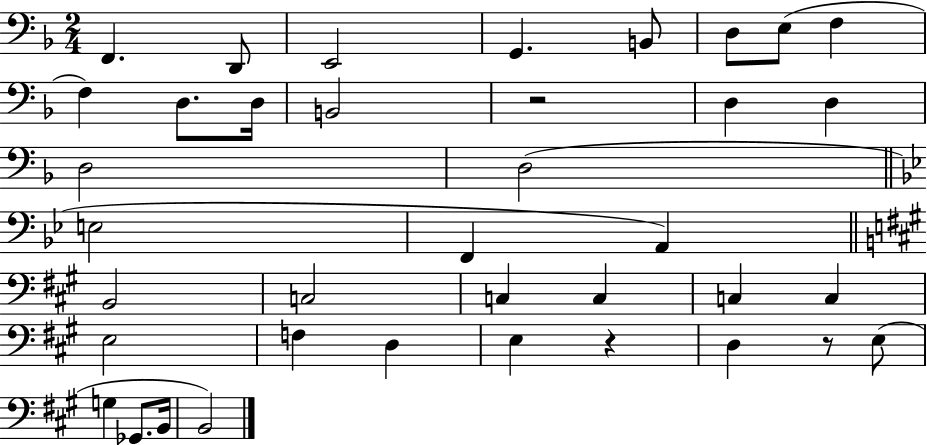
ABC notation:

X:1
T:
M:2/4
L:1/8
K:F clef=bass
F,,3 D,, | E,,4 | G,,3 =B,, | D, (E, F,2 |
F,2) D,3/2 D,/2 | =B,,4 | z4 | D,2 D,2 |
D,4 | (D,4 ||
K:Bb clef=bass
=E,4 | F,,2 A,,2) ||
K:A clef=bass
B,,4 | =C,4 | =C,2 =C,2 | =C,2 =C,2 |
E,4 | =F,2 D,2 | E,2 z2 | D,2 z (E, |
=G,2 _G,,3/2 B,,/2 | B,,4) |]